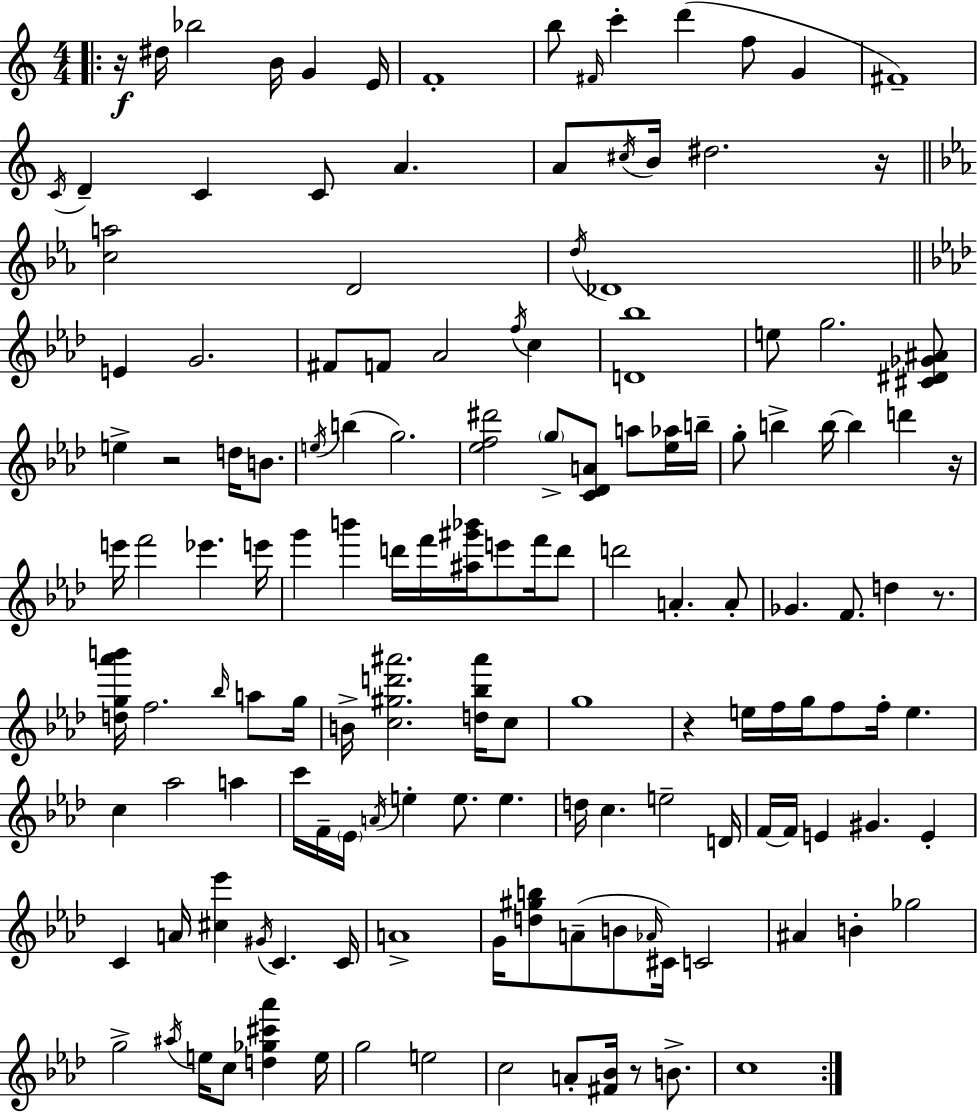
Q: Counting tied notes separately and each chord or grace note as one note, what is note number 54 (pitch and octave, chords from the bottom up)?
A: D6